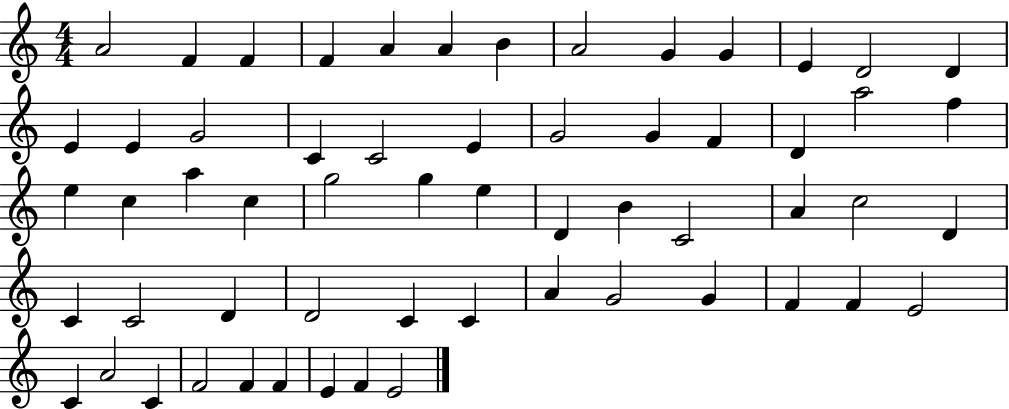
A4/h F4/q F4/q F4/q A4/q A4/q B4/q A4/h G4/q G4/q E4/q D4/h D4/q E4/q E4/q G4/h C4/q C4/h E4/q G4/h G4/q F4/q D4/q A5/h F5/q E5/q C5/q A5/q C5/q G5/h G5/q E5/q D4/q B4/q C4/h A4/q C5/h D4/q C4/q C4/h D4/q D4/h C4/q C4/q A4/q G4/h G4/q F4/q F4/q E4/h C4/q A4/h C4/q F4/h F4/q F4/q E4/q F4/q E4/h